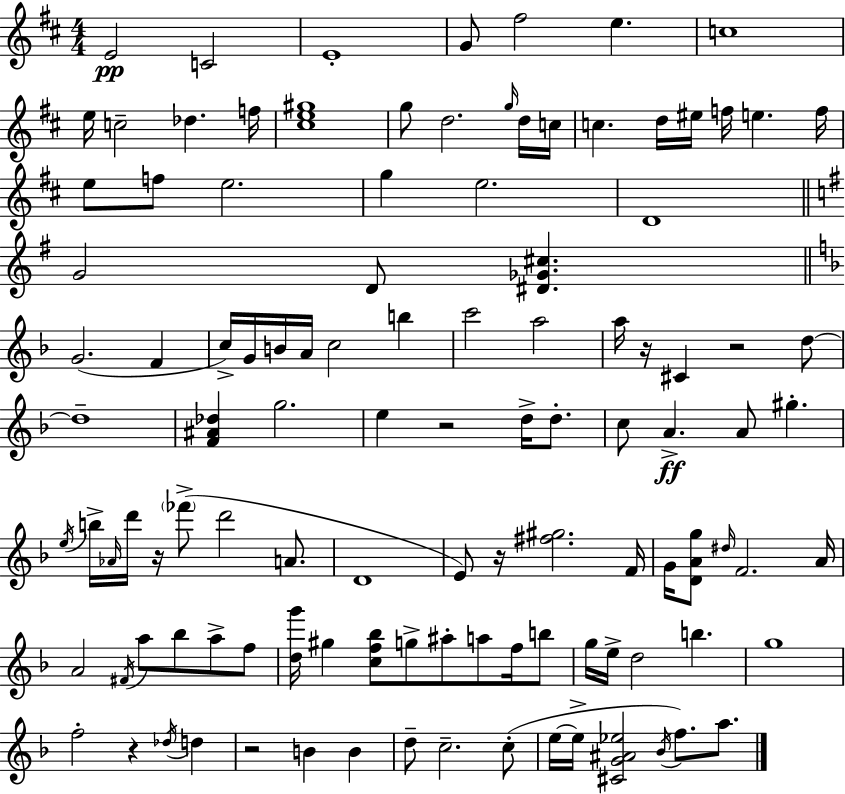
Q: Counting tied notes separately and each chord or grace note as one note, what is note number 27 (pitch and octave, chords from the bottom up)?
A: G5